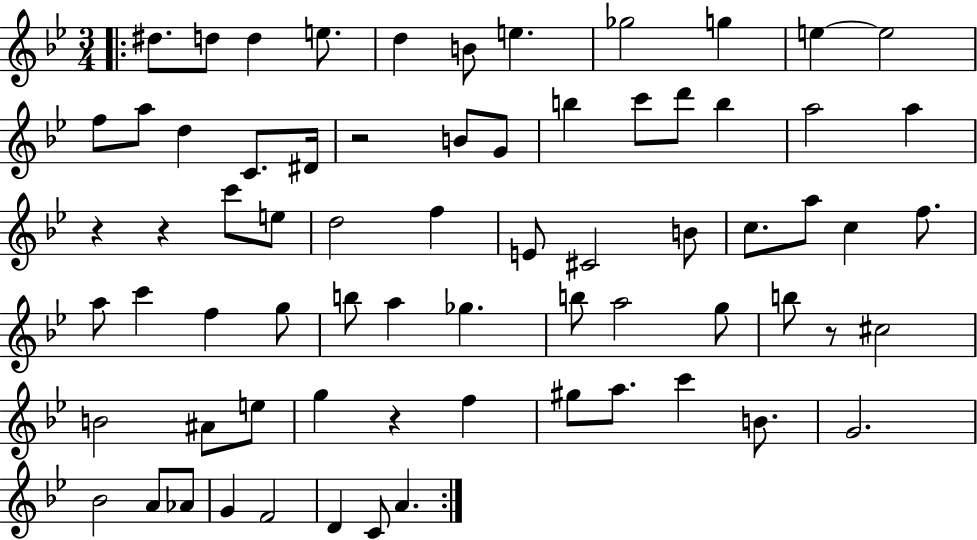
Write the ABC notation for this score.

X:1
T:
M:3/4
L:1/8
K:Bb
|: ^d3/2 =d =d2 =e3/2 | d2 =B =e3 | _g4 =g2 | =e2- =e4 |
f a d2 C3/2 ^D/2 | z4 =B G | =b2 c' d' =b2 | a4 a2 |
z2 z2 c' =e | d4 f2 | =E ^C4 =B | c3/2 a c2 f3/2 |
a c'2 f2 g | =b a2 _g3 | =b a4 g | =b z ^c4 |
=B4 ^A =e | g2 z2 f2 | ^g a3/2 c'2 =B3/2 | G6 |
B4 A _A | G2 F4 | D2 C A3 :|